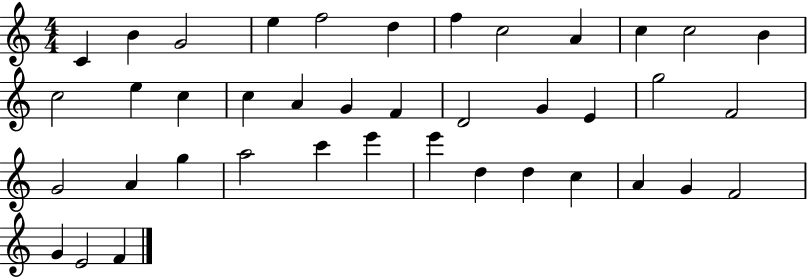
C4/q B4/q G4/h E5/q F5/h D5/q F5/q C5/h A4/q C5/q C5/h B4/q C5/h E5/q C5/q C5/q A4/q G4/q F4/q D4/h G4/q E4/q G5/h F4/h G4/h A4/q G5/q A5/h C6/q E6/q E6/q D5/q D5/q C5/q A4/q G4/q F4/h G4/q E4/h F4/q